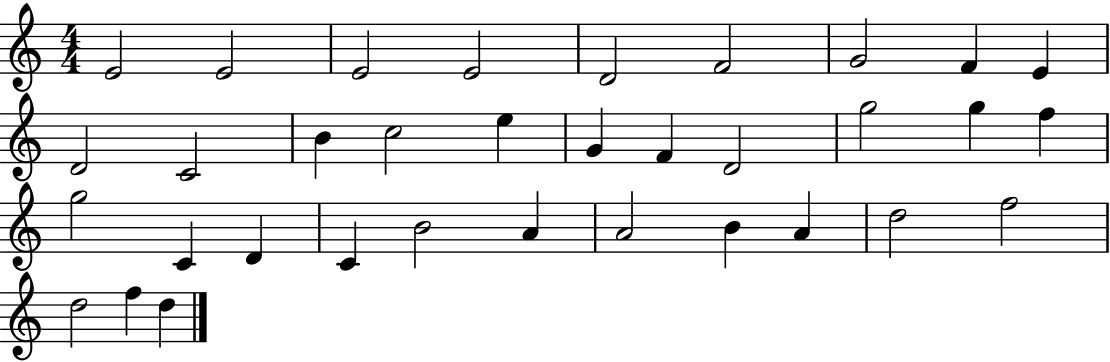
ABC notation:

X:1
T:
M:4/4
L:1/8
K:C
E4 E4 | E4 E4 | D4 F4 | G4 F2 E2 |
D4 C4 | B2 c4 e2 | G2 F2 D4 | g4 g2 f2 |
g4 C2 D2 | C2 B4 A2 | A4 B2 A2 | d4 f4 |
d4 f2 d2 |]